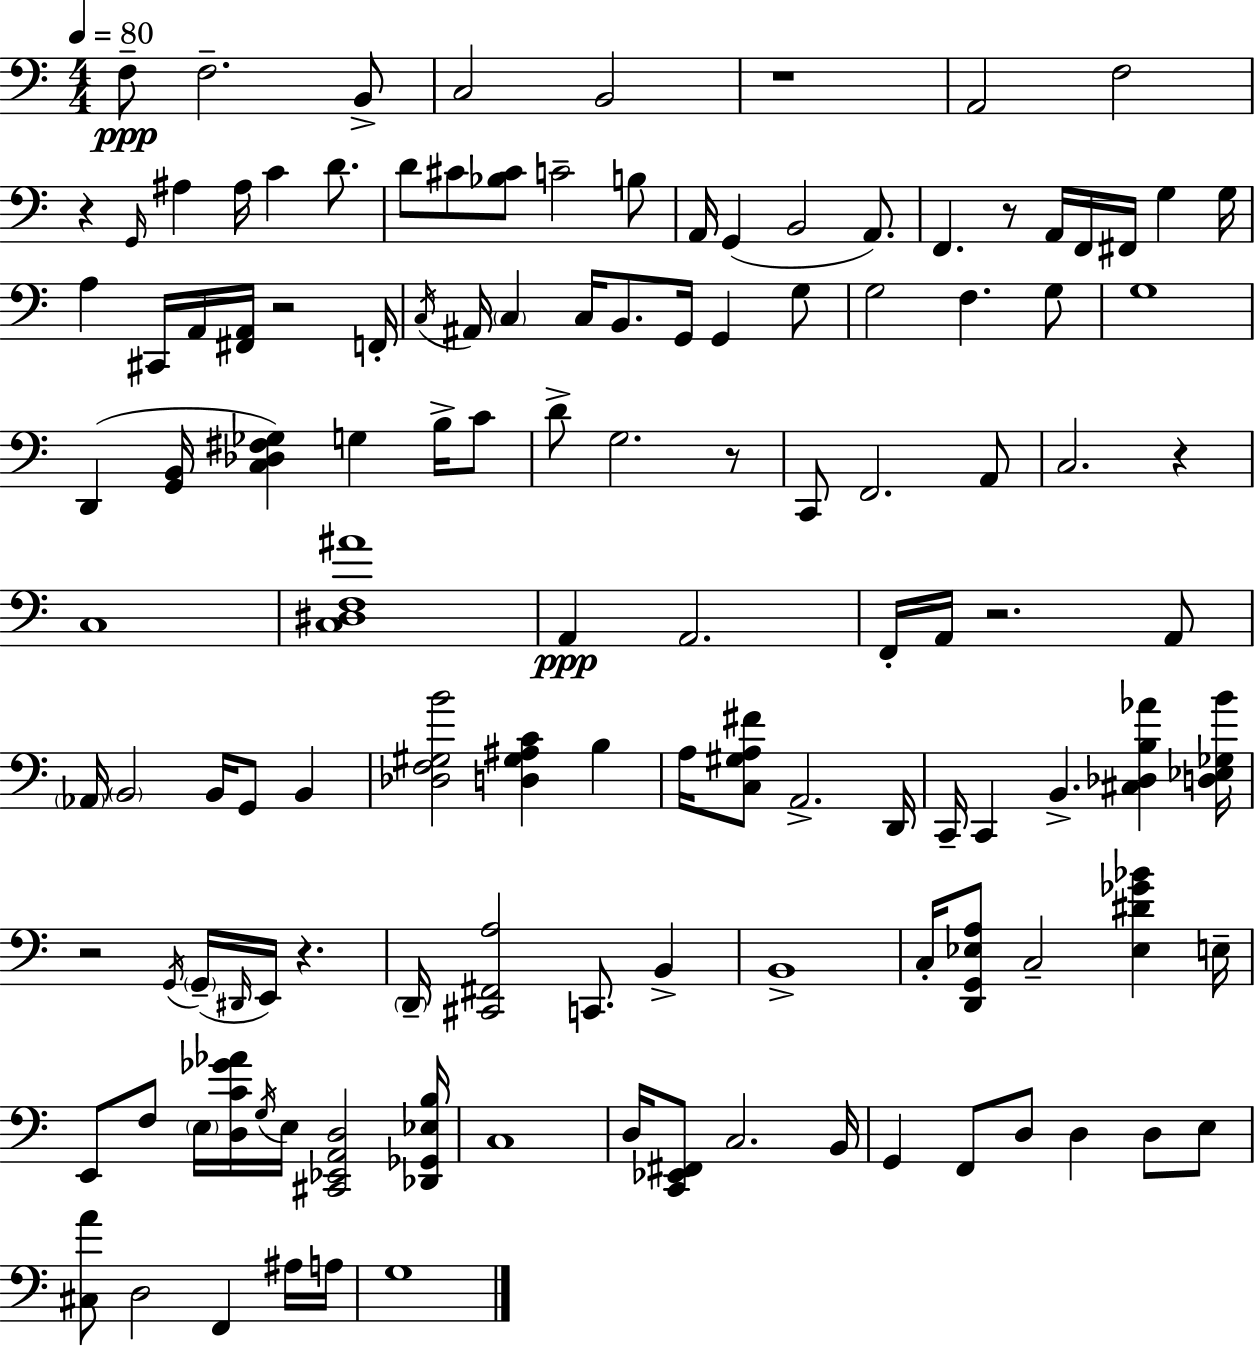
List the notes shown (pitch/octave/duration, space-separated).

F3/e F3/h. B2/e C3/h B2/h R/w A2/h F3/h R/q {G2/s} A#3/q A#3/s C4/q D4/e. D4/e C#4/e [Bb3,C#4]/e C4/h B3/e A2/s G2/q B2/h A2/e. F2/q. R/e A2/s F2/s F#2/s G3/q G3/s A3/q C#2/s A2/s [F#2,A2]/s R/h F2/s {C3/s} A#2/s C3/q C3/s B2/e. G2/s G2/q G3/e G3/h F3/q. G3/e G3/w D2/q [G2,B2]/s [C3,Db3,F#3,Gb3]/q G3/q B3/s C4/e D4/e G3/h. R/e C2/e F2/h. A2/e C3/h. R/q C3/w [C3,D#3,F3,A#4]/w A2/q A2/h. F2/s A2/s R/h. A2/e Ab2/s B2/h B2/s G2/e B2/q [Db3,F3,G#3,B4]/h [D3,G#3,A#3,C4]/q B3/q A3/s [C3,G#3,A3,F#4]/e A2/h. D2/s C2/s C2/q B2/q. [C#3,Db3,B3,Ab4]/q [D3,Eb3,Gb3,B4]/s R/h {G2/s} G2/s {D#2/s} E2/s R/q. D2/s [C#2,F#2,A3]/h C2/e. B2/q B2/w C3/s [D2,G2,Eb3,A3]/e C3/h [Eb3,D#4,Gb4,Bb4]/q E3/s E2/e F3/e E3/s [D3,C4,Gb4,Ab4]/s {G3/s} E3/s [C#2,Eb2,A2,D3]/h [Db2,Gb2,Eb3,B3]/s C3/w D3/s [C2,Eb2,F#2]/e C3/h. B2/s G2/q F2/e D3/e D3/q D3/e E3/e [C#3,A4]/e D3/h F2/q A#3/s A3/s G3/w